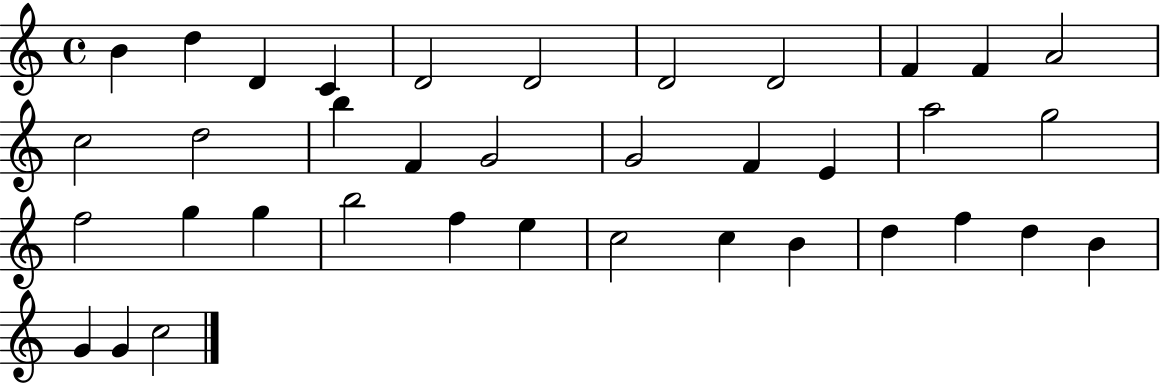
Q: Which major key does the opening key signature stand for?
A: C major